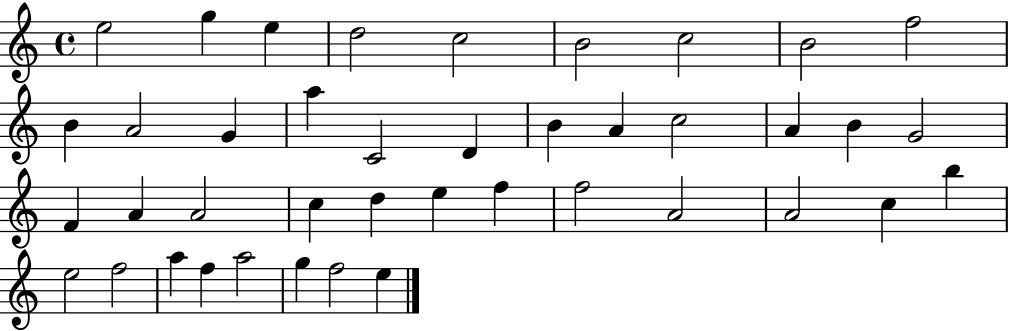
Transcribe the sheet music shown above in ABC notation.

X:1
T:
M:C
L:1/8
K:C
e4 g2 e2 | d4 c4 | B4 c4 | B4 f4 |
B2 A4 G2 | a2 C4 D2 | B2 A2 c4 | A2 B2 G4 |
F2 A2 A4 | c2 d2 e2 f2 | f4 A4 | A4 c2 b2 |
e4 f4 | a2 f2 a4 | g2 f4 e2 |]